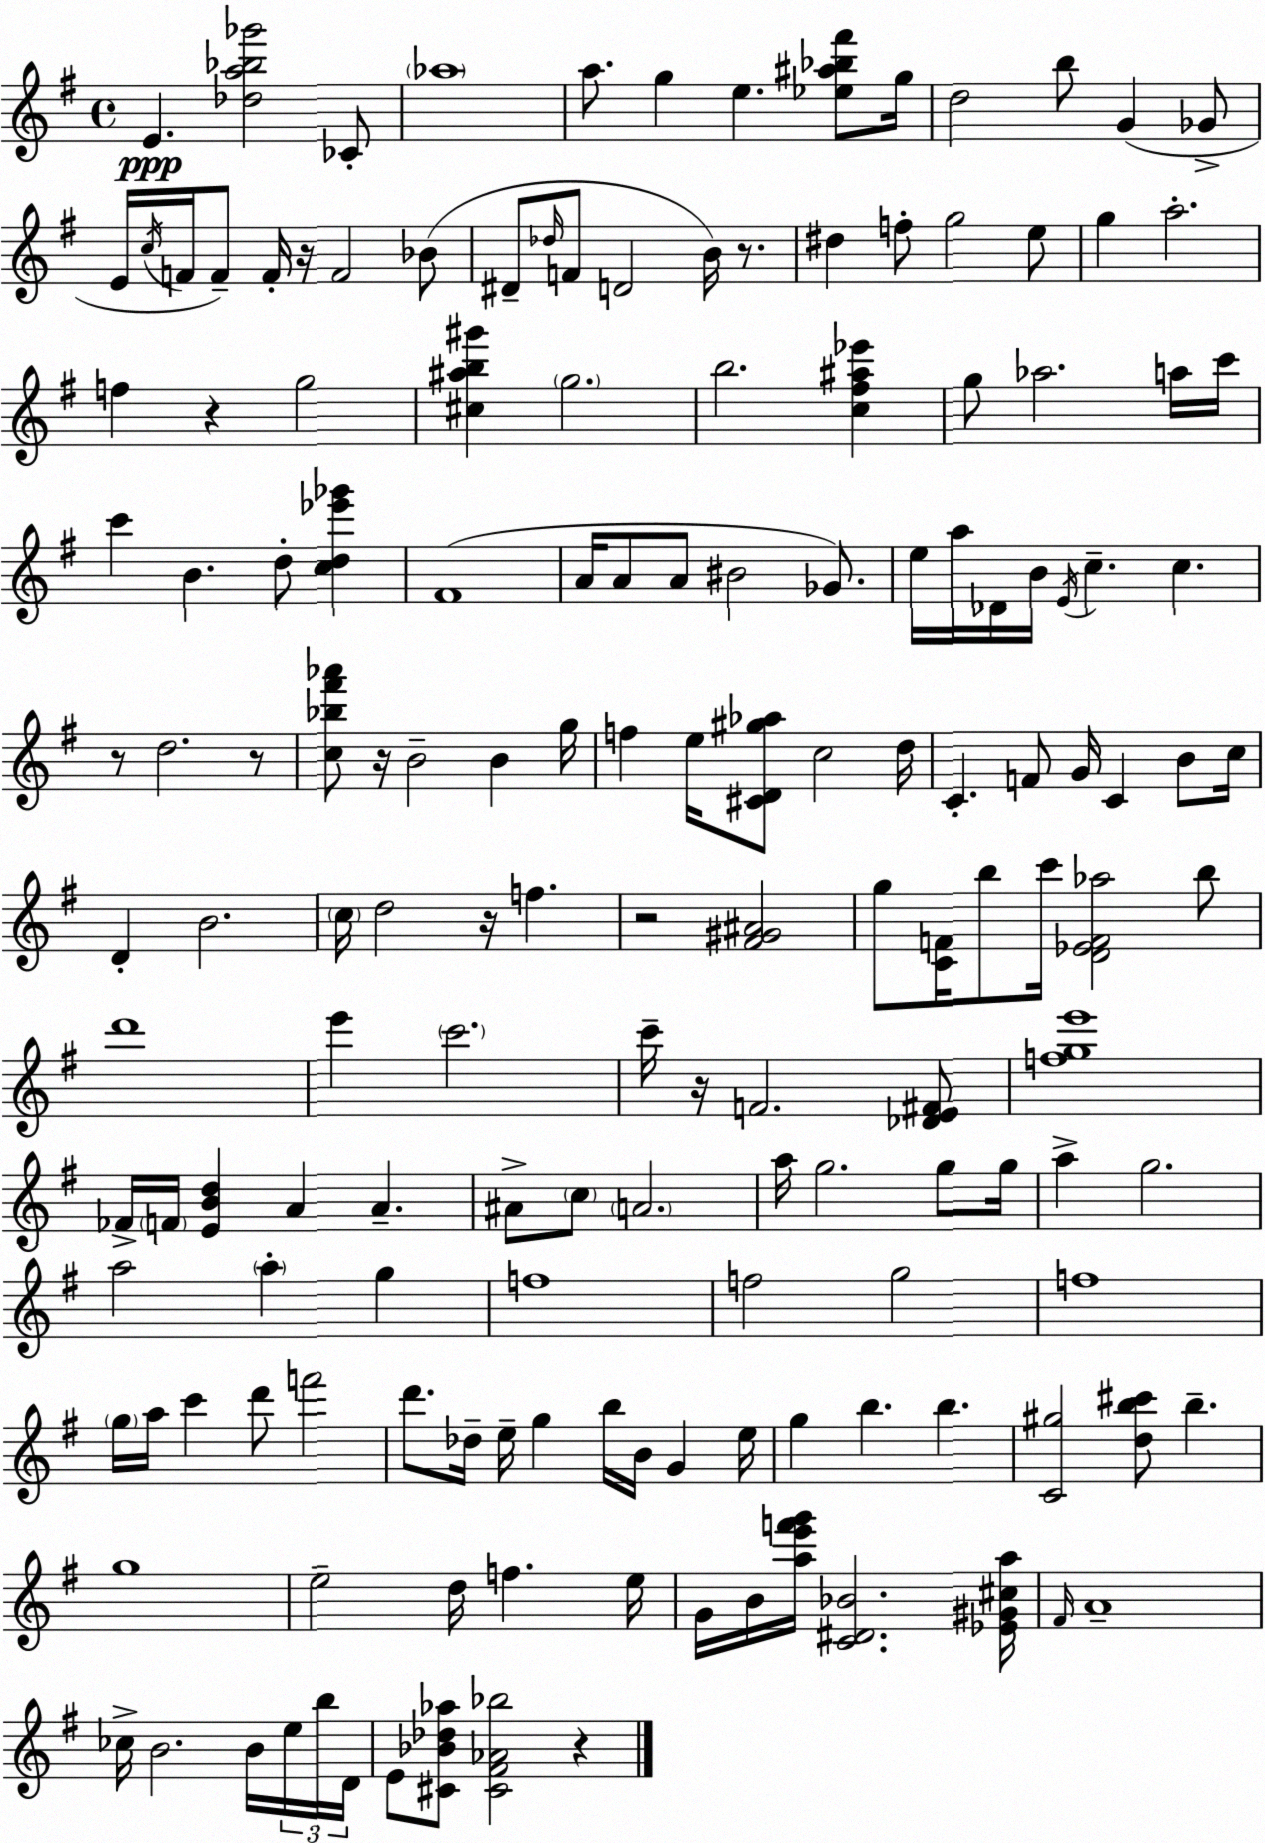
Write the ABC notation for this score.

X:1
T:
M:C
L:1/8
K:Em
!ppp!E3 [_da_b_g']4 ._C | _a8 | a3/2 g2 e3 [_e^a_bf'] g/2 | d4 b (G2 !accent!_G |
E/2 {/c/2} =F/2 !tenuto!=F) .=F/2 z/2 =F4 (_B | !tenuto!^D {_d/2} =F =D4 B/2) z3/2 | ^d2 .=f g4 e | g2 .a6 |
=f2 z2 g4 | [^c^ab^g']2 =g6 | b6 [cf^a_e']2 | g _a6 =a/2 c'/2 |
c'2 B3 .d [cd_e'_g']2 | (F8 | A/2 A A ^B4 _G3/2) | e/2 a/2 _D/2 B/2 {/E/2} !tenuto!c3 c3 |
z d6 z | [c_bf'_a'] z/2 !tenuto!=B4 =B2 g/2 | =f2 e/2 [^CD^g_a] =c4 d/2 | .C3 =F G/2 C2 B c/2 |
.D2 B6 | c/2 d4 z/2 =f3 | z4 [F^G^A]4 | g [C=F]/2 b c'/2 [D_E=F_a]4 b |
d'8 | e'2 c'6 | !tenuto!c'/2 z/2 =F6 [_DE^F] | [=fge']8 |
!accent!_F/2 =F/2 [EBd]2 A2 !tenuto!A3 | !accent!^A c =A6 | a/2 g6 g g/2 | !accent!a2 g6 |
a4 .a2 g2 | =f8 | =f4 g4 | =f8 |
g/2 a/2 c'2 d' =f'4 | d'3/2 !tenuto!_d/2 !tenuto!e/2 g2 b/2 B/2 G2 e/2 | g2 b3 b3 | [C^g]4 [db^c'] !tenuto!b3 |
g8 | !tenuto!e4 d/2 =f3 e/2 | G/2 B/2 [ae'=f'g']/2 [C^D_B]6 [_E^G^ca]/2 | {F/2} !tenuto!A8 |
!accent!_c/2 B6 B/2 (3e/2 b/2 D/2 | E [^C_B_d_a] [^CF_A_b]4 z2 |]